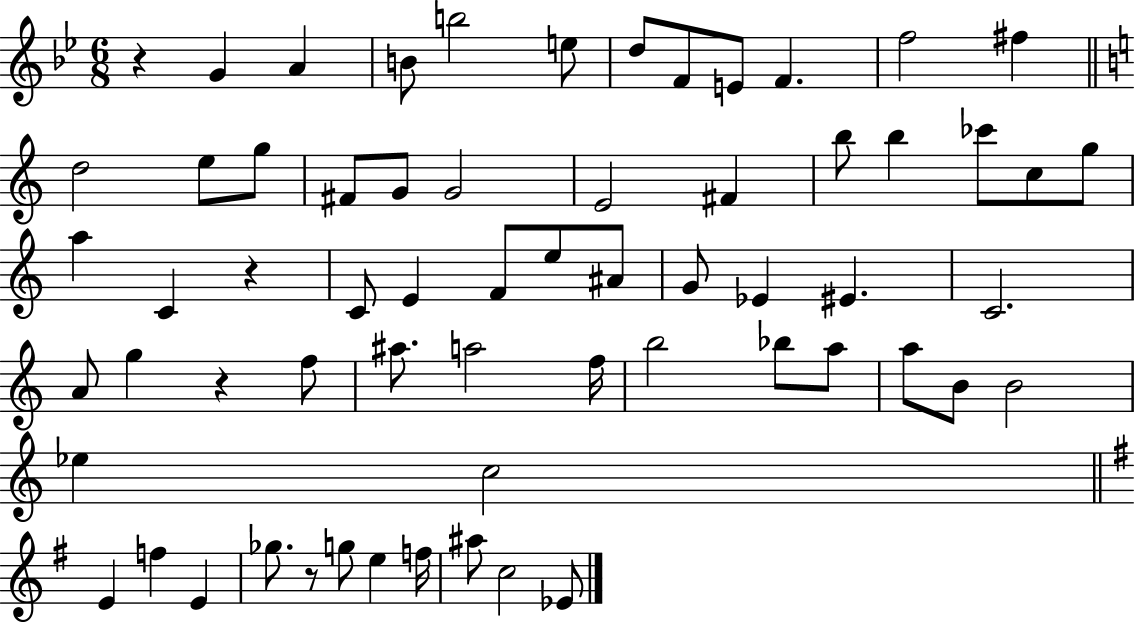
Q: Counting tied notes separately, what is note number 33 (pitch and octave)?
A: Eb4